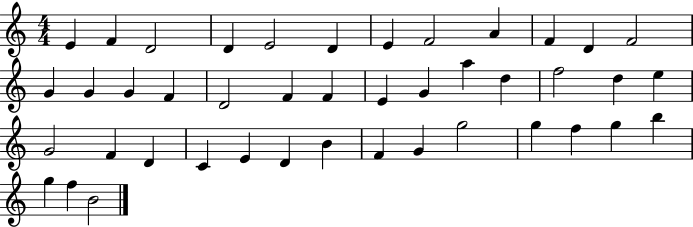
E4/q F4/q D4/h D4/q E4/h D4/q E4/q F4/h A4/q F4/q D4/q F4/h G4/q G4/q G4/q F4/q D4/h F4/q F4/q E4/q G4/q A5/q D5/q F5/h D5/q E5/q G4/h F4/q D4/q C4/q E4/q D4/q B4/q F4/q G4/q G5/h G5/q F5/q G5/q B5/q G5/q F5/q B4/h